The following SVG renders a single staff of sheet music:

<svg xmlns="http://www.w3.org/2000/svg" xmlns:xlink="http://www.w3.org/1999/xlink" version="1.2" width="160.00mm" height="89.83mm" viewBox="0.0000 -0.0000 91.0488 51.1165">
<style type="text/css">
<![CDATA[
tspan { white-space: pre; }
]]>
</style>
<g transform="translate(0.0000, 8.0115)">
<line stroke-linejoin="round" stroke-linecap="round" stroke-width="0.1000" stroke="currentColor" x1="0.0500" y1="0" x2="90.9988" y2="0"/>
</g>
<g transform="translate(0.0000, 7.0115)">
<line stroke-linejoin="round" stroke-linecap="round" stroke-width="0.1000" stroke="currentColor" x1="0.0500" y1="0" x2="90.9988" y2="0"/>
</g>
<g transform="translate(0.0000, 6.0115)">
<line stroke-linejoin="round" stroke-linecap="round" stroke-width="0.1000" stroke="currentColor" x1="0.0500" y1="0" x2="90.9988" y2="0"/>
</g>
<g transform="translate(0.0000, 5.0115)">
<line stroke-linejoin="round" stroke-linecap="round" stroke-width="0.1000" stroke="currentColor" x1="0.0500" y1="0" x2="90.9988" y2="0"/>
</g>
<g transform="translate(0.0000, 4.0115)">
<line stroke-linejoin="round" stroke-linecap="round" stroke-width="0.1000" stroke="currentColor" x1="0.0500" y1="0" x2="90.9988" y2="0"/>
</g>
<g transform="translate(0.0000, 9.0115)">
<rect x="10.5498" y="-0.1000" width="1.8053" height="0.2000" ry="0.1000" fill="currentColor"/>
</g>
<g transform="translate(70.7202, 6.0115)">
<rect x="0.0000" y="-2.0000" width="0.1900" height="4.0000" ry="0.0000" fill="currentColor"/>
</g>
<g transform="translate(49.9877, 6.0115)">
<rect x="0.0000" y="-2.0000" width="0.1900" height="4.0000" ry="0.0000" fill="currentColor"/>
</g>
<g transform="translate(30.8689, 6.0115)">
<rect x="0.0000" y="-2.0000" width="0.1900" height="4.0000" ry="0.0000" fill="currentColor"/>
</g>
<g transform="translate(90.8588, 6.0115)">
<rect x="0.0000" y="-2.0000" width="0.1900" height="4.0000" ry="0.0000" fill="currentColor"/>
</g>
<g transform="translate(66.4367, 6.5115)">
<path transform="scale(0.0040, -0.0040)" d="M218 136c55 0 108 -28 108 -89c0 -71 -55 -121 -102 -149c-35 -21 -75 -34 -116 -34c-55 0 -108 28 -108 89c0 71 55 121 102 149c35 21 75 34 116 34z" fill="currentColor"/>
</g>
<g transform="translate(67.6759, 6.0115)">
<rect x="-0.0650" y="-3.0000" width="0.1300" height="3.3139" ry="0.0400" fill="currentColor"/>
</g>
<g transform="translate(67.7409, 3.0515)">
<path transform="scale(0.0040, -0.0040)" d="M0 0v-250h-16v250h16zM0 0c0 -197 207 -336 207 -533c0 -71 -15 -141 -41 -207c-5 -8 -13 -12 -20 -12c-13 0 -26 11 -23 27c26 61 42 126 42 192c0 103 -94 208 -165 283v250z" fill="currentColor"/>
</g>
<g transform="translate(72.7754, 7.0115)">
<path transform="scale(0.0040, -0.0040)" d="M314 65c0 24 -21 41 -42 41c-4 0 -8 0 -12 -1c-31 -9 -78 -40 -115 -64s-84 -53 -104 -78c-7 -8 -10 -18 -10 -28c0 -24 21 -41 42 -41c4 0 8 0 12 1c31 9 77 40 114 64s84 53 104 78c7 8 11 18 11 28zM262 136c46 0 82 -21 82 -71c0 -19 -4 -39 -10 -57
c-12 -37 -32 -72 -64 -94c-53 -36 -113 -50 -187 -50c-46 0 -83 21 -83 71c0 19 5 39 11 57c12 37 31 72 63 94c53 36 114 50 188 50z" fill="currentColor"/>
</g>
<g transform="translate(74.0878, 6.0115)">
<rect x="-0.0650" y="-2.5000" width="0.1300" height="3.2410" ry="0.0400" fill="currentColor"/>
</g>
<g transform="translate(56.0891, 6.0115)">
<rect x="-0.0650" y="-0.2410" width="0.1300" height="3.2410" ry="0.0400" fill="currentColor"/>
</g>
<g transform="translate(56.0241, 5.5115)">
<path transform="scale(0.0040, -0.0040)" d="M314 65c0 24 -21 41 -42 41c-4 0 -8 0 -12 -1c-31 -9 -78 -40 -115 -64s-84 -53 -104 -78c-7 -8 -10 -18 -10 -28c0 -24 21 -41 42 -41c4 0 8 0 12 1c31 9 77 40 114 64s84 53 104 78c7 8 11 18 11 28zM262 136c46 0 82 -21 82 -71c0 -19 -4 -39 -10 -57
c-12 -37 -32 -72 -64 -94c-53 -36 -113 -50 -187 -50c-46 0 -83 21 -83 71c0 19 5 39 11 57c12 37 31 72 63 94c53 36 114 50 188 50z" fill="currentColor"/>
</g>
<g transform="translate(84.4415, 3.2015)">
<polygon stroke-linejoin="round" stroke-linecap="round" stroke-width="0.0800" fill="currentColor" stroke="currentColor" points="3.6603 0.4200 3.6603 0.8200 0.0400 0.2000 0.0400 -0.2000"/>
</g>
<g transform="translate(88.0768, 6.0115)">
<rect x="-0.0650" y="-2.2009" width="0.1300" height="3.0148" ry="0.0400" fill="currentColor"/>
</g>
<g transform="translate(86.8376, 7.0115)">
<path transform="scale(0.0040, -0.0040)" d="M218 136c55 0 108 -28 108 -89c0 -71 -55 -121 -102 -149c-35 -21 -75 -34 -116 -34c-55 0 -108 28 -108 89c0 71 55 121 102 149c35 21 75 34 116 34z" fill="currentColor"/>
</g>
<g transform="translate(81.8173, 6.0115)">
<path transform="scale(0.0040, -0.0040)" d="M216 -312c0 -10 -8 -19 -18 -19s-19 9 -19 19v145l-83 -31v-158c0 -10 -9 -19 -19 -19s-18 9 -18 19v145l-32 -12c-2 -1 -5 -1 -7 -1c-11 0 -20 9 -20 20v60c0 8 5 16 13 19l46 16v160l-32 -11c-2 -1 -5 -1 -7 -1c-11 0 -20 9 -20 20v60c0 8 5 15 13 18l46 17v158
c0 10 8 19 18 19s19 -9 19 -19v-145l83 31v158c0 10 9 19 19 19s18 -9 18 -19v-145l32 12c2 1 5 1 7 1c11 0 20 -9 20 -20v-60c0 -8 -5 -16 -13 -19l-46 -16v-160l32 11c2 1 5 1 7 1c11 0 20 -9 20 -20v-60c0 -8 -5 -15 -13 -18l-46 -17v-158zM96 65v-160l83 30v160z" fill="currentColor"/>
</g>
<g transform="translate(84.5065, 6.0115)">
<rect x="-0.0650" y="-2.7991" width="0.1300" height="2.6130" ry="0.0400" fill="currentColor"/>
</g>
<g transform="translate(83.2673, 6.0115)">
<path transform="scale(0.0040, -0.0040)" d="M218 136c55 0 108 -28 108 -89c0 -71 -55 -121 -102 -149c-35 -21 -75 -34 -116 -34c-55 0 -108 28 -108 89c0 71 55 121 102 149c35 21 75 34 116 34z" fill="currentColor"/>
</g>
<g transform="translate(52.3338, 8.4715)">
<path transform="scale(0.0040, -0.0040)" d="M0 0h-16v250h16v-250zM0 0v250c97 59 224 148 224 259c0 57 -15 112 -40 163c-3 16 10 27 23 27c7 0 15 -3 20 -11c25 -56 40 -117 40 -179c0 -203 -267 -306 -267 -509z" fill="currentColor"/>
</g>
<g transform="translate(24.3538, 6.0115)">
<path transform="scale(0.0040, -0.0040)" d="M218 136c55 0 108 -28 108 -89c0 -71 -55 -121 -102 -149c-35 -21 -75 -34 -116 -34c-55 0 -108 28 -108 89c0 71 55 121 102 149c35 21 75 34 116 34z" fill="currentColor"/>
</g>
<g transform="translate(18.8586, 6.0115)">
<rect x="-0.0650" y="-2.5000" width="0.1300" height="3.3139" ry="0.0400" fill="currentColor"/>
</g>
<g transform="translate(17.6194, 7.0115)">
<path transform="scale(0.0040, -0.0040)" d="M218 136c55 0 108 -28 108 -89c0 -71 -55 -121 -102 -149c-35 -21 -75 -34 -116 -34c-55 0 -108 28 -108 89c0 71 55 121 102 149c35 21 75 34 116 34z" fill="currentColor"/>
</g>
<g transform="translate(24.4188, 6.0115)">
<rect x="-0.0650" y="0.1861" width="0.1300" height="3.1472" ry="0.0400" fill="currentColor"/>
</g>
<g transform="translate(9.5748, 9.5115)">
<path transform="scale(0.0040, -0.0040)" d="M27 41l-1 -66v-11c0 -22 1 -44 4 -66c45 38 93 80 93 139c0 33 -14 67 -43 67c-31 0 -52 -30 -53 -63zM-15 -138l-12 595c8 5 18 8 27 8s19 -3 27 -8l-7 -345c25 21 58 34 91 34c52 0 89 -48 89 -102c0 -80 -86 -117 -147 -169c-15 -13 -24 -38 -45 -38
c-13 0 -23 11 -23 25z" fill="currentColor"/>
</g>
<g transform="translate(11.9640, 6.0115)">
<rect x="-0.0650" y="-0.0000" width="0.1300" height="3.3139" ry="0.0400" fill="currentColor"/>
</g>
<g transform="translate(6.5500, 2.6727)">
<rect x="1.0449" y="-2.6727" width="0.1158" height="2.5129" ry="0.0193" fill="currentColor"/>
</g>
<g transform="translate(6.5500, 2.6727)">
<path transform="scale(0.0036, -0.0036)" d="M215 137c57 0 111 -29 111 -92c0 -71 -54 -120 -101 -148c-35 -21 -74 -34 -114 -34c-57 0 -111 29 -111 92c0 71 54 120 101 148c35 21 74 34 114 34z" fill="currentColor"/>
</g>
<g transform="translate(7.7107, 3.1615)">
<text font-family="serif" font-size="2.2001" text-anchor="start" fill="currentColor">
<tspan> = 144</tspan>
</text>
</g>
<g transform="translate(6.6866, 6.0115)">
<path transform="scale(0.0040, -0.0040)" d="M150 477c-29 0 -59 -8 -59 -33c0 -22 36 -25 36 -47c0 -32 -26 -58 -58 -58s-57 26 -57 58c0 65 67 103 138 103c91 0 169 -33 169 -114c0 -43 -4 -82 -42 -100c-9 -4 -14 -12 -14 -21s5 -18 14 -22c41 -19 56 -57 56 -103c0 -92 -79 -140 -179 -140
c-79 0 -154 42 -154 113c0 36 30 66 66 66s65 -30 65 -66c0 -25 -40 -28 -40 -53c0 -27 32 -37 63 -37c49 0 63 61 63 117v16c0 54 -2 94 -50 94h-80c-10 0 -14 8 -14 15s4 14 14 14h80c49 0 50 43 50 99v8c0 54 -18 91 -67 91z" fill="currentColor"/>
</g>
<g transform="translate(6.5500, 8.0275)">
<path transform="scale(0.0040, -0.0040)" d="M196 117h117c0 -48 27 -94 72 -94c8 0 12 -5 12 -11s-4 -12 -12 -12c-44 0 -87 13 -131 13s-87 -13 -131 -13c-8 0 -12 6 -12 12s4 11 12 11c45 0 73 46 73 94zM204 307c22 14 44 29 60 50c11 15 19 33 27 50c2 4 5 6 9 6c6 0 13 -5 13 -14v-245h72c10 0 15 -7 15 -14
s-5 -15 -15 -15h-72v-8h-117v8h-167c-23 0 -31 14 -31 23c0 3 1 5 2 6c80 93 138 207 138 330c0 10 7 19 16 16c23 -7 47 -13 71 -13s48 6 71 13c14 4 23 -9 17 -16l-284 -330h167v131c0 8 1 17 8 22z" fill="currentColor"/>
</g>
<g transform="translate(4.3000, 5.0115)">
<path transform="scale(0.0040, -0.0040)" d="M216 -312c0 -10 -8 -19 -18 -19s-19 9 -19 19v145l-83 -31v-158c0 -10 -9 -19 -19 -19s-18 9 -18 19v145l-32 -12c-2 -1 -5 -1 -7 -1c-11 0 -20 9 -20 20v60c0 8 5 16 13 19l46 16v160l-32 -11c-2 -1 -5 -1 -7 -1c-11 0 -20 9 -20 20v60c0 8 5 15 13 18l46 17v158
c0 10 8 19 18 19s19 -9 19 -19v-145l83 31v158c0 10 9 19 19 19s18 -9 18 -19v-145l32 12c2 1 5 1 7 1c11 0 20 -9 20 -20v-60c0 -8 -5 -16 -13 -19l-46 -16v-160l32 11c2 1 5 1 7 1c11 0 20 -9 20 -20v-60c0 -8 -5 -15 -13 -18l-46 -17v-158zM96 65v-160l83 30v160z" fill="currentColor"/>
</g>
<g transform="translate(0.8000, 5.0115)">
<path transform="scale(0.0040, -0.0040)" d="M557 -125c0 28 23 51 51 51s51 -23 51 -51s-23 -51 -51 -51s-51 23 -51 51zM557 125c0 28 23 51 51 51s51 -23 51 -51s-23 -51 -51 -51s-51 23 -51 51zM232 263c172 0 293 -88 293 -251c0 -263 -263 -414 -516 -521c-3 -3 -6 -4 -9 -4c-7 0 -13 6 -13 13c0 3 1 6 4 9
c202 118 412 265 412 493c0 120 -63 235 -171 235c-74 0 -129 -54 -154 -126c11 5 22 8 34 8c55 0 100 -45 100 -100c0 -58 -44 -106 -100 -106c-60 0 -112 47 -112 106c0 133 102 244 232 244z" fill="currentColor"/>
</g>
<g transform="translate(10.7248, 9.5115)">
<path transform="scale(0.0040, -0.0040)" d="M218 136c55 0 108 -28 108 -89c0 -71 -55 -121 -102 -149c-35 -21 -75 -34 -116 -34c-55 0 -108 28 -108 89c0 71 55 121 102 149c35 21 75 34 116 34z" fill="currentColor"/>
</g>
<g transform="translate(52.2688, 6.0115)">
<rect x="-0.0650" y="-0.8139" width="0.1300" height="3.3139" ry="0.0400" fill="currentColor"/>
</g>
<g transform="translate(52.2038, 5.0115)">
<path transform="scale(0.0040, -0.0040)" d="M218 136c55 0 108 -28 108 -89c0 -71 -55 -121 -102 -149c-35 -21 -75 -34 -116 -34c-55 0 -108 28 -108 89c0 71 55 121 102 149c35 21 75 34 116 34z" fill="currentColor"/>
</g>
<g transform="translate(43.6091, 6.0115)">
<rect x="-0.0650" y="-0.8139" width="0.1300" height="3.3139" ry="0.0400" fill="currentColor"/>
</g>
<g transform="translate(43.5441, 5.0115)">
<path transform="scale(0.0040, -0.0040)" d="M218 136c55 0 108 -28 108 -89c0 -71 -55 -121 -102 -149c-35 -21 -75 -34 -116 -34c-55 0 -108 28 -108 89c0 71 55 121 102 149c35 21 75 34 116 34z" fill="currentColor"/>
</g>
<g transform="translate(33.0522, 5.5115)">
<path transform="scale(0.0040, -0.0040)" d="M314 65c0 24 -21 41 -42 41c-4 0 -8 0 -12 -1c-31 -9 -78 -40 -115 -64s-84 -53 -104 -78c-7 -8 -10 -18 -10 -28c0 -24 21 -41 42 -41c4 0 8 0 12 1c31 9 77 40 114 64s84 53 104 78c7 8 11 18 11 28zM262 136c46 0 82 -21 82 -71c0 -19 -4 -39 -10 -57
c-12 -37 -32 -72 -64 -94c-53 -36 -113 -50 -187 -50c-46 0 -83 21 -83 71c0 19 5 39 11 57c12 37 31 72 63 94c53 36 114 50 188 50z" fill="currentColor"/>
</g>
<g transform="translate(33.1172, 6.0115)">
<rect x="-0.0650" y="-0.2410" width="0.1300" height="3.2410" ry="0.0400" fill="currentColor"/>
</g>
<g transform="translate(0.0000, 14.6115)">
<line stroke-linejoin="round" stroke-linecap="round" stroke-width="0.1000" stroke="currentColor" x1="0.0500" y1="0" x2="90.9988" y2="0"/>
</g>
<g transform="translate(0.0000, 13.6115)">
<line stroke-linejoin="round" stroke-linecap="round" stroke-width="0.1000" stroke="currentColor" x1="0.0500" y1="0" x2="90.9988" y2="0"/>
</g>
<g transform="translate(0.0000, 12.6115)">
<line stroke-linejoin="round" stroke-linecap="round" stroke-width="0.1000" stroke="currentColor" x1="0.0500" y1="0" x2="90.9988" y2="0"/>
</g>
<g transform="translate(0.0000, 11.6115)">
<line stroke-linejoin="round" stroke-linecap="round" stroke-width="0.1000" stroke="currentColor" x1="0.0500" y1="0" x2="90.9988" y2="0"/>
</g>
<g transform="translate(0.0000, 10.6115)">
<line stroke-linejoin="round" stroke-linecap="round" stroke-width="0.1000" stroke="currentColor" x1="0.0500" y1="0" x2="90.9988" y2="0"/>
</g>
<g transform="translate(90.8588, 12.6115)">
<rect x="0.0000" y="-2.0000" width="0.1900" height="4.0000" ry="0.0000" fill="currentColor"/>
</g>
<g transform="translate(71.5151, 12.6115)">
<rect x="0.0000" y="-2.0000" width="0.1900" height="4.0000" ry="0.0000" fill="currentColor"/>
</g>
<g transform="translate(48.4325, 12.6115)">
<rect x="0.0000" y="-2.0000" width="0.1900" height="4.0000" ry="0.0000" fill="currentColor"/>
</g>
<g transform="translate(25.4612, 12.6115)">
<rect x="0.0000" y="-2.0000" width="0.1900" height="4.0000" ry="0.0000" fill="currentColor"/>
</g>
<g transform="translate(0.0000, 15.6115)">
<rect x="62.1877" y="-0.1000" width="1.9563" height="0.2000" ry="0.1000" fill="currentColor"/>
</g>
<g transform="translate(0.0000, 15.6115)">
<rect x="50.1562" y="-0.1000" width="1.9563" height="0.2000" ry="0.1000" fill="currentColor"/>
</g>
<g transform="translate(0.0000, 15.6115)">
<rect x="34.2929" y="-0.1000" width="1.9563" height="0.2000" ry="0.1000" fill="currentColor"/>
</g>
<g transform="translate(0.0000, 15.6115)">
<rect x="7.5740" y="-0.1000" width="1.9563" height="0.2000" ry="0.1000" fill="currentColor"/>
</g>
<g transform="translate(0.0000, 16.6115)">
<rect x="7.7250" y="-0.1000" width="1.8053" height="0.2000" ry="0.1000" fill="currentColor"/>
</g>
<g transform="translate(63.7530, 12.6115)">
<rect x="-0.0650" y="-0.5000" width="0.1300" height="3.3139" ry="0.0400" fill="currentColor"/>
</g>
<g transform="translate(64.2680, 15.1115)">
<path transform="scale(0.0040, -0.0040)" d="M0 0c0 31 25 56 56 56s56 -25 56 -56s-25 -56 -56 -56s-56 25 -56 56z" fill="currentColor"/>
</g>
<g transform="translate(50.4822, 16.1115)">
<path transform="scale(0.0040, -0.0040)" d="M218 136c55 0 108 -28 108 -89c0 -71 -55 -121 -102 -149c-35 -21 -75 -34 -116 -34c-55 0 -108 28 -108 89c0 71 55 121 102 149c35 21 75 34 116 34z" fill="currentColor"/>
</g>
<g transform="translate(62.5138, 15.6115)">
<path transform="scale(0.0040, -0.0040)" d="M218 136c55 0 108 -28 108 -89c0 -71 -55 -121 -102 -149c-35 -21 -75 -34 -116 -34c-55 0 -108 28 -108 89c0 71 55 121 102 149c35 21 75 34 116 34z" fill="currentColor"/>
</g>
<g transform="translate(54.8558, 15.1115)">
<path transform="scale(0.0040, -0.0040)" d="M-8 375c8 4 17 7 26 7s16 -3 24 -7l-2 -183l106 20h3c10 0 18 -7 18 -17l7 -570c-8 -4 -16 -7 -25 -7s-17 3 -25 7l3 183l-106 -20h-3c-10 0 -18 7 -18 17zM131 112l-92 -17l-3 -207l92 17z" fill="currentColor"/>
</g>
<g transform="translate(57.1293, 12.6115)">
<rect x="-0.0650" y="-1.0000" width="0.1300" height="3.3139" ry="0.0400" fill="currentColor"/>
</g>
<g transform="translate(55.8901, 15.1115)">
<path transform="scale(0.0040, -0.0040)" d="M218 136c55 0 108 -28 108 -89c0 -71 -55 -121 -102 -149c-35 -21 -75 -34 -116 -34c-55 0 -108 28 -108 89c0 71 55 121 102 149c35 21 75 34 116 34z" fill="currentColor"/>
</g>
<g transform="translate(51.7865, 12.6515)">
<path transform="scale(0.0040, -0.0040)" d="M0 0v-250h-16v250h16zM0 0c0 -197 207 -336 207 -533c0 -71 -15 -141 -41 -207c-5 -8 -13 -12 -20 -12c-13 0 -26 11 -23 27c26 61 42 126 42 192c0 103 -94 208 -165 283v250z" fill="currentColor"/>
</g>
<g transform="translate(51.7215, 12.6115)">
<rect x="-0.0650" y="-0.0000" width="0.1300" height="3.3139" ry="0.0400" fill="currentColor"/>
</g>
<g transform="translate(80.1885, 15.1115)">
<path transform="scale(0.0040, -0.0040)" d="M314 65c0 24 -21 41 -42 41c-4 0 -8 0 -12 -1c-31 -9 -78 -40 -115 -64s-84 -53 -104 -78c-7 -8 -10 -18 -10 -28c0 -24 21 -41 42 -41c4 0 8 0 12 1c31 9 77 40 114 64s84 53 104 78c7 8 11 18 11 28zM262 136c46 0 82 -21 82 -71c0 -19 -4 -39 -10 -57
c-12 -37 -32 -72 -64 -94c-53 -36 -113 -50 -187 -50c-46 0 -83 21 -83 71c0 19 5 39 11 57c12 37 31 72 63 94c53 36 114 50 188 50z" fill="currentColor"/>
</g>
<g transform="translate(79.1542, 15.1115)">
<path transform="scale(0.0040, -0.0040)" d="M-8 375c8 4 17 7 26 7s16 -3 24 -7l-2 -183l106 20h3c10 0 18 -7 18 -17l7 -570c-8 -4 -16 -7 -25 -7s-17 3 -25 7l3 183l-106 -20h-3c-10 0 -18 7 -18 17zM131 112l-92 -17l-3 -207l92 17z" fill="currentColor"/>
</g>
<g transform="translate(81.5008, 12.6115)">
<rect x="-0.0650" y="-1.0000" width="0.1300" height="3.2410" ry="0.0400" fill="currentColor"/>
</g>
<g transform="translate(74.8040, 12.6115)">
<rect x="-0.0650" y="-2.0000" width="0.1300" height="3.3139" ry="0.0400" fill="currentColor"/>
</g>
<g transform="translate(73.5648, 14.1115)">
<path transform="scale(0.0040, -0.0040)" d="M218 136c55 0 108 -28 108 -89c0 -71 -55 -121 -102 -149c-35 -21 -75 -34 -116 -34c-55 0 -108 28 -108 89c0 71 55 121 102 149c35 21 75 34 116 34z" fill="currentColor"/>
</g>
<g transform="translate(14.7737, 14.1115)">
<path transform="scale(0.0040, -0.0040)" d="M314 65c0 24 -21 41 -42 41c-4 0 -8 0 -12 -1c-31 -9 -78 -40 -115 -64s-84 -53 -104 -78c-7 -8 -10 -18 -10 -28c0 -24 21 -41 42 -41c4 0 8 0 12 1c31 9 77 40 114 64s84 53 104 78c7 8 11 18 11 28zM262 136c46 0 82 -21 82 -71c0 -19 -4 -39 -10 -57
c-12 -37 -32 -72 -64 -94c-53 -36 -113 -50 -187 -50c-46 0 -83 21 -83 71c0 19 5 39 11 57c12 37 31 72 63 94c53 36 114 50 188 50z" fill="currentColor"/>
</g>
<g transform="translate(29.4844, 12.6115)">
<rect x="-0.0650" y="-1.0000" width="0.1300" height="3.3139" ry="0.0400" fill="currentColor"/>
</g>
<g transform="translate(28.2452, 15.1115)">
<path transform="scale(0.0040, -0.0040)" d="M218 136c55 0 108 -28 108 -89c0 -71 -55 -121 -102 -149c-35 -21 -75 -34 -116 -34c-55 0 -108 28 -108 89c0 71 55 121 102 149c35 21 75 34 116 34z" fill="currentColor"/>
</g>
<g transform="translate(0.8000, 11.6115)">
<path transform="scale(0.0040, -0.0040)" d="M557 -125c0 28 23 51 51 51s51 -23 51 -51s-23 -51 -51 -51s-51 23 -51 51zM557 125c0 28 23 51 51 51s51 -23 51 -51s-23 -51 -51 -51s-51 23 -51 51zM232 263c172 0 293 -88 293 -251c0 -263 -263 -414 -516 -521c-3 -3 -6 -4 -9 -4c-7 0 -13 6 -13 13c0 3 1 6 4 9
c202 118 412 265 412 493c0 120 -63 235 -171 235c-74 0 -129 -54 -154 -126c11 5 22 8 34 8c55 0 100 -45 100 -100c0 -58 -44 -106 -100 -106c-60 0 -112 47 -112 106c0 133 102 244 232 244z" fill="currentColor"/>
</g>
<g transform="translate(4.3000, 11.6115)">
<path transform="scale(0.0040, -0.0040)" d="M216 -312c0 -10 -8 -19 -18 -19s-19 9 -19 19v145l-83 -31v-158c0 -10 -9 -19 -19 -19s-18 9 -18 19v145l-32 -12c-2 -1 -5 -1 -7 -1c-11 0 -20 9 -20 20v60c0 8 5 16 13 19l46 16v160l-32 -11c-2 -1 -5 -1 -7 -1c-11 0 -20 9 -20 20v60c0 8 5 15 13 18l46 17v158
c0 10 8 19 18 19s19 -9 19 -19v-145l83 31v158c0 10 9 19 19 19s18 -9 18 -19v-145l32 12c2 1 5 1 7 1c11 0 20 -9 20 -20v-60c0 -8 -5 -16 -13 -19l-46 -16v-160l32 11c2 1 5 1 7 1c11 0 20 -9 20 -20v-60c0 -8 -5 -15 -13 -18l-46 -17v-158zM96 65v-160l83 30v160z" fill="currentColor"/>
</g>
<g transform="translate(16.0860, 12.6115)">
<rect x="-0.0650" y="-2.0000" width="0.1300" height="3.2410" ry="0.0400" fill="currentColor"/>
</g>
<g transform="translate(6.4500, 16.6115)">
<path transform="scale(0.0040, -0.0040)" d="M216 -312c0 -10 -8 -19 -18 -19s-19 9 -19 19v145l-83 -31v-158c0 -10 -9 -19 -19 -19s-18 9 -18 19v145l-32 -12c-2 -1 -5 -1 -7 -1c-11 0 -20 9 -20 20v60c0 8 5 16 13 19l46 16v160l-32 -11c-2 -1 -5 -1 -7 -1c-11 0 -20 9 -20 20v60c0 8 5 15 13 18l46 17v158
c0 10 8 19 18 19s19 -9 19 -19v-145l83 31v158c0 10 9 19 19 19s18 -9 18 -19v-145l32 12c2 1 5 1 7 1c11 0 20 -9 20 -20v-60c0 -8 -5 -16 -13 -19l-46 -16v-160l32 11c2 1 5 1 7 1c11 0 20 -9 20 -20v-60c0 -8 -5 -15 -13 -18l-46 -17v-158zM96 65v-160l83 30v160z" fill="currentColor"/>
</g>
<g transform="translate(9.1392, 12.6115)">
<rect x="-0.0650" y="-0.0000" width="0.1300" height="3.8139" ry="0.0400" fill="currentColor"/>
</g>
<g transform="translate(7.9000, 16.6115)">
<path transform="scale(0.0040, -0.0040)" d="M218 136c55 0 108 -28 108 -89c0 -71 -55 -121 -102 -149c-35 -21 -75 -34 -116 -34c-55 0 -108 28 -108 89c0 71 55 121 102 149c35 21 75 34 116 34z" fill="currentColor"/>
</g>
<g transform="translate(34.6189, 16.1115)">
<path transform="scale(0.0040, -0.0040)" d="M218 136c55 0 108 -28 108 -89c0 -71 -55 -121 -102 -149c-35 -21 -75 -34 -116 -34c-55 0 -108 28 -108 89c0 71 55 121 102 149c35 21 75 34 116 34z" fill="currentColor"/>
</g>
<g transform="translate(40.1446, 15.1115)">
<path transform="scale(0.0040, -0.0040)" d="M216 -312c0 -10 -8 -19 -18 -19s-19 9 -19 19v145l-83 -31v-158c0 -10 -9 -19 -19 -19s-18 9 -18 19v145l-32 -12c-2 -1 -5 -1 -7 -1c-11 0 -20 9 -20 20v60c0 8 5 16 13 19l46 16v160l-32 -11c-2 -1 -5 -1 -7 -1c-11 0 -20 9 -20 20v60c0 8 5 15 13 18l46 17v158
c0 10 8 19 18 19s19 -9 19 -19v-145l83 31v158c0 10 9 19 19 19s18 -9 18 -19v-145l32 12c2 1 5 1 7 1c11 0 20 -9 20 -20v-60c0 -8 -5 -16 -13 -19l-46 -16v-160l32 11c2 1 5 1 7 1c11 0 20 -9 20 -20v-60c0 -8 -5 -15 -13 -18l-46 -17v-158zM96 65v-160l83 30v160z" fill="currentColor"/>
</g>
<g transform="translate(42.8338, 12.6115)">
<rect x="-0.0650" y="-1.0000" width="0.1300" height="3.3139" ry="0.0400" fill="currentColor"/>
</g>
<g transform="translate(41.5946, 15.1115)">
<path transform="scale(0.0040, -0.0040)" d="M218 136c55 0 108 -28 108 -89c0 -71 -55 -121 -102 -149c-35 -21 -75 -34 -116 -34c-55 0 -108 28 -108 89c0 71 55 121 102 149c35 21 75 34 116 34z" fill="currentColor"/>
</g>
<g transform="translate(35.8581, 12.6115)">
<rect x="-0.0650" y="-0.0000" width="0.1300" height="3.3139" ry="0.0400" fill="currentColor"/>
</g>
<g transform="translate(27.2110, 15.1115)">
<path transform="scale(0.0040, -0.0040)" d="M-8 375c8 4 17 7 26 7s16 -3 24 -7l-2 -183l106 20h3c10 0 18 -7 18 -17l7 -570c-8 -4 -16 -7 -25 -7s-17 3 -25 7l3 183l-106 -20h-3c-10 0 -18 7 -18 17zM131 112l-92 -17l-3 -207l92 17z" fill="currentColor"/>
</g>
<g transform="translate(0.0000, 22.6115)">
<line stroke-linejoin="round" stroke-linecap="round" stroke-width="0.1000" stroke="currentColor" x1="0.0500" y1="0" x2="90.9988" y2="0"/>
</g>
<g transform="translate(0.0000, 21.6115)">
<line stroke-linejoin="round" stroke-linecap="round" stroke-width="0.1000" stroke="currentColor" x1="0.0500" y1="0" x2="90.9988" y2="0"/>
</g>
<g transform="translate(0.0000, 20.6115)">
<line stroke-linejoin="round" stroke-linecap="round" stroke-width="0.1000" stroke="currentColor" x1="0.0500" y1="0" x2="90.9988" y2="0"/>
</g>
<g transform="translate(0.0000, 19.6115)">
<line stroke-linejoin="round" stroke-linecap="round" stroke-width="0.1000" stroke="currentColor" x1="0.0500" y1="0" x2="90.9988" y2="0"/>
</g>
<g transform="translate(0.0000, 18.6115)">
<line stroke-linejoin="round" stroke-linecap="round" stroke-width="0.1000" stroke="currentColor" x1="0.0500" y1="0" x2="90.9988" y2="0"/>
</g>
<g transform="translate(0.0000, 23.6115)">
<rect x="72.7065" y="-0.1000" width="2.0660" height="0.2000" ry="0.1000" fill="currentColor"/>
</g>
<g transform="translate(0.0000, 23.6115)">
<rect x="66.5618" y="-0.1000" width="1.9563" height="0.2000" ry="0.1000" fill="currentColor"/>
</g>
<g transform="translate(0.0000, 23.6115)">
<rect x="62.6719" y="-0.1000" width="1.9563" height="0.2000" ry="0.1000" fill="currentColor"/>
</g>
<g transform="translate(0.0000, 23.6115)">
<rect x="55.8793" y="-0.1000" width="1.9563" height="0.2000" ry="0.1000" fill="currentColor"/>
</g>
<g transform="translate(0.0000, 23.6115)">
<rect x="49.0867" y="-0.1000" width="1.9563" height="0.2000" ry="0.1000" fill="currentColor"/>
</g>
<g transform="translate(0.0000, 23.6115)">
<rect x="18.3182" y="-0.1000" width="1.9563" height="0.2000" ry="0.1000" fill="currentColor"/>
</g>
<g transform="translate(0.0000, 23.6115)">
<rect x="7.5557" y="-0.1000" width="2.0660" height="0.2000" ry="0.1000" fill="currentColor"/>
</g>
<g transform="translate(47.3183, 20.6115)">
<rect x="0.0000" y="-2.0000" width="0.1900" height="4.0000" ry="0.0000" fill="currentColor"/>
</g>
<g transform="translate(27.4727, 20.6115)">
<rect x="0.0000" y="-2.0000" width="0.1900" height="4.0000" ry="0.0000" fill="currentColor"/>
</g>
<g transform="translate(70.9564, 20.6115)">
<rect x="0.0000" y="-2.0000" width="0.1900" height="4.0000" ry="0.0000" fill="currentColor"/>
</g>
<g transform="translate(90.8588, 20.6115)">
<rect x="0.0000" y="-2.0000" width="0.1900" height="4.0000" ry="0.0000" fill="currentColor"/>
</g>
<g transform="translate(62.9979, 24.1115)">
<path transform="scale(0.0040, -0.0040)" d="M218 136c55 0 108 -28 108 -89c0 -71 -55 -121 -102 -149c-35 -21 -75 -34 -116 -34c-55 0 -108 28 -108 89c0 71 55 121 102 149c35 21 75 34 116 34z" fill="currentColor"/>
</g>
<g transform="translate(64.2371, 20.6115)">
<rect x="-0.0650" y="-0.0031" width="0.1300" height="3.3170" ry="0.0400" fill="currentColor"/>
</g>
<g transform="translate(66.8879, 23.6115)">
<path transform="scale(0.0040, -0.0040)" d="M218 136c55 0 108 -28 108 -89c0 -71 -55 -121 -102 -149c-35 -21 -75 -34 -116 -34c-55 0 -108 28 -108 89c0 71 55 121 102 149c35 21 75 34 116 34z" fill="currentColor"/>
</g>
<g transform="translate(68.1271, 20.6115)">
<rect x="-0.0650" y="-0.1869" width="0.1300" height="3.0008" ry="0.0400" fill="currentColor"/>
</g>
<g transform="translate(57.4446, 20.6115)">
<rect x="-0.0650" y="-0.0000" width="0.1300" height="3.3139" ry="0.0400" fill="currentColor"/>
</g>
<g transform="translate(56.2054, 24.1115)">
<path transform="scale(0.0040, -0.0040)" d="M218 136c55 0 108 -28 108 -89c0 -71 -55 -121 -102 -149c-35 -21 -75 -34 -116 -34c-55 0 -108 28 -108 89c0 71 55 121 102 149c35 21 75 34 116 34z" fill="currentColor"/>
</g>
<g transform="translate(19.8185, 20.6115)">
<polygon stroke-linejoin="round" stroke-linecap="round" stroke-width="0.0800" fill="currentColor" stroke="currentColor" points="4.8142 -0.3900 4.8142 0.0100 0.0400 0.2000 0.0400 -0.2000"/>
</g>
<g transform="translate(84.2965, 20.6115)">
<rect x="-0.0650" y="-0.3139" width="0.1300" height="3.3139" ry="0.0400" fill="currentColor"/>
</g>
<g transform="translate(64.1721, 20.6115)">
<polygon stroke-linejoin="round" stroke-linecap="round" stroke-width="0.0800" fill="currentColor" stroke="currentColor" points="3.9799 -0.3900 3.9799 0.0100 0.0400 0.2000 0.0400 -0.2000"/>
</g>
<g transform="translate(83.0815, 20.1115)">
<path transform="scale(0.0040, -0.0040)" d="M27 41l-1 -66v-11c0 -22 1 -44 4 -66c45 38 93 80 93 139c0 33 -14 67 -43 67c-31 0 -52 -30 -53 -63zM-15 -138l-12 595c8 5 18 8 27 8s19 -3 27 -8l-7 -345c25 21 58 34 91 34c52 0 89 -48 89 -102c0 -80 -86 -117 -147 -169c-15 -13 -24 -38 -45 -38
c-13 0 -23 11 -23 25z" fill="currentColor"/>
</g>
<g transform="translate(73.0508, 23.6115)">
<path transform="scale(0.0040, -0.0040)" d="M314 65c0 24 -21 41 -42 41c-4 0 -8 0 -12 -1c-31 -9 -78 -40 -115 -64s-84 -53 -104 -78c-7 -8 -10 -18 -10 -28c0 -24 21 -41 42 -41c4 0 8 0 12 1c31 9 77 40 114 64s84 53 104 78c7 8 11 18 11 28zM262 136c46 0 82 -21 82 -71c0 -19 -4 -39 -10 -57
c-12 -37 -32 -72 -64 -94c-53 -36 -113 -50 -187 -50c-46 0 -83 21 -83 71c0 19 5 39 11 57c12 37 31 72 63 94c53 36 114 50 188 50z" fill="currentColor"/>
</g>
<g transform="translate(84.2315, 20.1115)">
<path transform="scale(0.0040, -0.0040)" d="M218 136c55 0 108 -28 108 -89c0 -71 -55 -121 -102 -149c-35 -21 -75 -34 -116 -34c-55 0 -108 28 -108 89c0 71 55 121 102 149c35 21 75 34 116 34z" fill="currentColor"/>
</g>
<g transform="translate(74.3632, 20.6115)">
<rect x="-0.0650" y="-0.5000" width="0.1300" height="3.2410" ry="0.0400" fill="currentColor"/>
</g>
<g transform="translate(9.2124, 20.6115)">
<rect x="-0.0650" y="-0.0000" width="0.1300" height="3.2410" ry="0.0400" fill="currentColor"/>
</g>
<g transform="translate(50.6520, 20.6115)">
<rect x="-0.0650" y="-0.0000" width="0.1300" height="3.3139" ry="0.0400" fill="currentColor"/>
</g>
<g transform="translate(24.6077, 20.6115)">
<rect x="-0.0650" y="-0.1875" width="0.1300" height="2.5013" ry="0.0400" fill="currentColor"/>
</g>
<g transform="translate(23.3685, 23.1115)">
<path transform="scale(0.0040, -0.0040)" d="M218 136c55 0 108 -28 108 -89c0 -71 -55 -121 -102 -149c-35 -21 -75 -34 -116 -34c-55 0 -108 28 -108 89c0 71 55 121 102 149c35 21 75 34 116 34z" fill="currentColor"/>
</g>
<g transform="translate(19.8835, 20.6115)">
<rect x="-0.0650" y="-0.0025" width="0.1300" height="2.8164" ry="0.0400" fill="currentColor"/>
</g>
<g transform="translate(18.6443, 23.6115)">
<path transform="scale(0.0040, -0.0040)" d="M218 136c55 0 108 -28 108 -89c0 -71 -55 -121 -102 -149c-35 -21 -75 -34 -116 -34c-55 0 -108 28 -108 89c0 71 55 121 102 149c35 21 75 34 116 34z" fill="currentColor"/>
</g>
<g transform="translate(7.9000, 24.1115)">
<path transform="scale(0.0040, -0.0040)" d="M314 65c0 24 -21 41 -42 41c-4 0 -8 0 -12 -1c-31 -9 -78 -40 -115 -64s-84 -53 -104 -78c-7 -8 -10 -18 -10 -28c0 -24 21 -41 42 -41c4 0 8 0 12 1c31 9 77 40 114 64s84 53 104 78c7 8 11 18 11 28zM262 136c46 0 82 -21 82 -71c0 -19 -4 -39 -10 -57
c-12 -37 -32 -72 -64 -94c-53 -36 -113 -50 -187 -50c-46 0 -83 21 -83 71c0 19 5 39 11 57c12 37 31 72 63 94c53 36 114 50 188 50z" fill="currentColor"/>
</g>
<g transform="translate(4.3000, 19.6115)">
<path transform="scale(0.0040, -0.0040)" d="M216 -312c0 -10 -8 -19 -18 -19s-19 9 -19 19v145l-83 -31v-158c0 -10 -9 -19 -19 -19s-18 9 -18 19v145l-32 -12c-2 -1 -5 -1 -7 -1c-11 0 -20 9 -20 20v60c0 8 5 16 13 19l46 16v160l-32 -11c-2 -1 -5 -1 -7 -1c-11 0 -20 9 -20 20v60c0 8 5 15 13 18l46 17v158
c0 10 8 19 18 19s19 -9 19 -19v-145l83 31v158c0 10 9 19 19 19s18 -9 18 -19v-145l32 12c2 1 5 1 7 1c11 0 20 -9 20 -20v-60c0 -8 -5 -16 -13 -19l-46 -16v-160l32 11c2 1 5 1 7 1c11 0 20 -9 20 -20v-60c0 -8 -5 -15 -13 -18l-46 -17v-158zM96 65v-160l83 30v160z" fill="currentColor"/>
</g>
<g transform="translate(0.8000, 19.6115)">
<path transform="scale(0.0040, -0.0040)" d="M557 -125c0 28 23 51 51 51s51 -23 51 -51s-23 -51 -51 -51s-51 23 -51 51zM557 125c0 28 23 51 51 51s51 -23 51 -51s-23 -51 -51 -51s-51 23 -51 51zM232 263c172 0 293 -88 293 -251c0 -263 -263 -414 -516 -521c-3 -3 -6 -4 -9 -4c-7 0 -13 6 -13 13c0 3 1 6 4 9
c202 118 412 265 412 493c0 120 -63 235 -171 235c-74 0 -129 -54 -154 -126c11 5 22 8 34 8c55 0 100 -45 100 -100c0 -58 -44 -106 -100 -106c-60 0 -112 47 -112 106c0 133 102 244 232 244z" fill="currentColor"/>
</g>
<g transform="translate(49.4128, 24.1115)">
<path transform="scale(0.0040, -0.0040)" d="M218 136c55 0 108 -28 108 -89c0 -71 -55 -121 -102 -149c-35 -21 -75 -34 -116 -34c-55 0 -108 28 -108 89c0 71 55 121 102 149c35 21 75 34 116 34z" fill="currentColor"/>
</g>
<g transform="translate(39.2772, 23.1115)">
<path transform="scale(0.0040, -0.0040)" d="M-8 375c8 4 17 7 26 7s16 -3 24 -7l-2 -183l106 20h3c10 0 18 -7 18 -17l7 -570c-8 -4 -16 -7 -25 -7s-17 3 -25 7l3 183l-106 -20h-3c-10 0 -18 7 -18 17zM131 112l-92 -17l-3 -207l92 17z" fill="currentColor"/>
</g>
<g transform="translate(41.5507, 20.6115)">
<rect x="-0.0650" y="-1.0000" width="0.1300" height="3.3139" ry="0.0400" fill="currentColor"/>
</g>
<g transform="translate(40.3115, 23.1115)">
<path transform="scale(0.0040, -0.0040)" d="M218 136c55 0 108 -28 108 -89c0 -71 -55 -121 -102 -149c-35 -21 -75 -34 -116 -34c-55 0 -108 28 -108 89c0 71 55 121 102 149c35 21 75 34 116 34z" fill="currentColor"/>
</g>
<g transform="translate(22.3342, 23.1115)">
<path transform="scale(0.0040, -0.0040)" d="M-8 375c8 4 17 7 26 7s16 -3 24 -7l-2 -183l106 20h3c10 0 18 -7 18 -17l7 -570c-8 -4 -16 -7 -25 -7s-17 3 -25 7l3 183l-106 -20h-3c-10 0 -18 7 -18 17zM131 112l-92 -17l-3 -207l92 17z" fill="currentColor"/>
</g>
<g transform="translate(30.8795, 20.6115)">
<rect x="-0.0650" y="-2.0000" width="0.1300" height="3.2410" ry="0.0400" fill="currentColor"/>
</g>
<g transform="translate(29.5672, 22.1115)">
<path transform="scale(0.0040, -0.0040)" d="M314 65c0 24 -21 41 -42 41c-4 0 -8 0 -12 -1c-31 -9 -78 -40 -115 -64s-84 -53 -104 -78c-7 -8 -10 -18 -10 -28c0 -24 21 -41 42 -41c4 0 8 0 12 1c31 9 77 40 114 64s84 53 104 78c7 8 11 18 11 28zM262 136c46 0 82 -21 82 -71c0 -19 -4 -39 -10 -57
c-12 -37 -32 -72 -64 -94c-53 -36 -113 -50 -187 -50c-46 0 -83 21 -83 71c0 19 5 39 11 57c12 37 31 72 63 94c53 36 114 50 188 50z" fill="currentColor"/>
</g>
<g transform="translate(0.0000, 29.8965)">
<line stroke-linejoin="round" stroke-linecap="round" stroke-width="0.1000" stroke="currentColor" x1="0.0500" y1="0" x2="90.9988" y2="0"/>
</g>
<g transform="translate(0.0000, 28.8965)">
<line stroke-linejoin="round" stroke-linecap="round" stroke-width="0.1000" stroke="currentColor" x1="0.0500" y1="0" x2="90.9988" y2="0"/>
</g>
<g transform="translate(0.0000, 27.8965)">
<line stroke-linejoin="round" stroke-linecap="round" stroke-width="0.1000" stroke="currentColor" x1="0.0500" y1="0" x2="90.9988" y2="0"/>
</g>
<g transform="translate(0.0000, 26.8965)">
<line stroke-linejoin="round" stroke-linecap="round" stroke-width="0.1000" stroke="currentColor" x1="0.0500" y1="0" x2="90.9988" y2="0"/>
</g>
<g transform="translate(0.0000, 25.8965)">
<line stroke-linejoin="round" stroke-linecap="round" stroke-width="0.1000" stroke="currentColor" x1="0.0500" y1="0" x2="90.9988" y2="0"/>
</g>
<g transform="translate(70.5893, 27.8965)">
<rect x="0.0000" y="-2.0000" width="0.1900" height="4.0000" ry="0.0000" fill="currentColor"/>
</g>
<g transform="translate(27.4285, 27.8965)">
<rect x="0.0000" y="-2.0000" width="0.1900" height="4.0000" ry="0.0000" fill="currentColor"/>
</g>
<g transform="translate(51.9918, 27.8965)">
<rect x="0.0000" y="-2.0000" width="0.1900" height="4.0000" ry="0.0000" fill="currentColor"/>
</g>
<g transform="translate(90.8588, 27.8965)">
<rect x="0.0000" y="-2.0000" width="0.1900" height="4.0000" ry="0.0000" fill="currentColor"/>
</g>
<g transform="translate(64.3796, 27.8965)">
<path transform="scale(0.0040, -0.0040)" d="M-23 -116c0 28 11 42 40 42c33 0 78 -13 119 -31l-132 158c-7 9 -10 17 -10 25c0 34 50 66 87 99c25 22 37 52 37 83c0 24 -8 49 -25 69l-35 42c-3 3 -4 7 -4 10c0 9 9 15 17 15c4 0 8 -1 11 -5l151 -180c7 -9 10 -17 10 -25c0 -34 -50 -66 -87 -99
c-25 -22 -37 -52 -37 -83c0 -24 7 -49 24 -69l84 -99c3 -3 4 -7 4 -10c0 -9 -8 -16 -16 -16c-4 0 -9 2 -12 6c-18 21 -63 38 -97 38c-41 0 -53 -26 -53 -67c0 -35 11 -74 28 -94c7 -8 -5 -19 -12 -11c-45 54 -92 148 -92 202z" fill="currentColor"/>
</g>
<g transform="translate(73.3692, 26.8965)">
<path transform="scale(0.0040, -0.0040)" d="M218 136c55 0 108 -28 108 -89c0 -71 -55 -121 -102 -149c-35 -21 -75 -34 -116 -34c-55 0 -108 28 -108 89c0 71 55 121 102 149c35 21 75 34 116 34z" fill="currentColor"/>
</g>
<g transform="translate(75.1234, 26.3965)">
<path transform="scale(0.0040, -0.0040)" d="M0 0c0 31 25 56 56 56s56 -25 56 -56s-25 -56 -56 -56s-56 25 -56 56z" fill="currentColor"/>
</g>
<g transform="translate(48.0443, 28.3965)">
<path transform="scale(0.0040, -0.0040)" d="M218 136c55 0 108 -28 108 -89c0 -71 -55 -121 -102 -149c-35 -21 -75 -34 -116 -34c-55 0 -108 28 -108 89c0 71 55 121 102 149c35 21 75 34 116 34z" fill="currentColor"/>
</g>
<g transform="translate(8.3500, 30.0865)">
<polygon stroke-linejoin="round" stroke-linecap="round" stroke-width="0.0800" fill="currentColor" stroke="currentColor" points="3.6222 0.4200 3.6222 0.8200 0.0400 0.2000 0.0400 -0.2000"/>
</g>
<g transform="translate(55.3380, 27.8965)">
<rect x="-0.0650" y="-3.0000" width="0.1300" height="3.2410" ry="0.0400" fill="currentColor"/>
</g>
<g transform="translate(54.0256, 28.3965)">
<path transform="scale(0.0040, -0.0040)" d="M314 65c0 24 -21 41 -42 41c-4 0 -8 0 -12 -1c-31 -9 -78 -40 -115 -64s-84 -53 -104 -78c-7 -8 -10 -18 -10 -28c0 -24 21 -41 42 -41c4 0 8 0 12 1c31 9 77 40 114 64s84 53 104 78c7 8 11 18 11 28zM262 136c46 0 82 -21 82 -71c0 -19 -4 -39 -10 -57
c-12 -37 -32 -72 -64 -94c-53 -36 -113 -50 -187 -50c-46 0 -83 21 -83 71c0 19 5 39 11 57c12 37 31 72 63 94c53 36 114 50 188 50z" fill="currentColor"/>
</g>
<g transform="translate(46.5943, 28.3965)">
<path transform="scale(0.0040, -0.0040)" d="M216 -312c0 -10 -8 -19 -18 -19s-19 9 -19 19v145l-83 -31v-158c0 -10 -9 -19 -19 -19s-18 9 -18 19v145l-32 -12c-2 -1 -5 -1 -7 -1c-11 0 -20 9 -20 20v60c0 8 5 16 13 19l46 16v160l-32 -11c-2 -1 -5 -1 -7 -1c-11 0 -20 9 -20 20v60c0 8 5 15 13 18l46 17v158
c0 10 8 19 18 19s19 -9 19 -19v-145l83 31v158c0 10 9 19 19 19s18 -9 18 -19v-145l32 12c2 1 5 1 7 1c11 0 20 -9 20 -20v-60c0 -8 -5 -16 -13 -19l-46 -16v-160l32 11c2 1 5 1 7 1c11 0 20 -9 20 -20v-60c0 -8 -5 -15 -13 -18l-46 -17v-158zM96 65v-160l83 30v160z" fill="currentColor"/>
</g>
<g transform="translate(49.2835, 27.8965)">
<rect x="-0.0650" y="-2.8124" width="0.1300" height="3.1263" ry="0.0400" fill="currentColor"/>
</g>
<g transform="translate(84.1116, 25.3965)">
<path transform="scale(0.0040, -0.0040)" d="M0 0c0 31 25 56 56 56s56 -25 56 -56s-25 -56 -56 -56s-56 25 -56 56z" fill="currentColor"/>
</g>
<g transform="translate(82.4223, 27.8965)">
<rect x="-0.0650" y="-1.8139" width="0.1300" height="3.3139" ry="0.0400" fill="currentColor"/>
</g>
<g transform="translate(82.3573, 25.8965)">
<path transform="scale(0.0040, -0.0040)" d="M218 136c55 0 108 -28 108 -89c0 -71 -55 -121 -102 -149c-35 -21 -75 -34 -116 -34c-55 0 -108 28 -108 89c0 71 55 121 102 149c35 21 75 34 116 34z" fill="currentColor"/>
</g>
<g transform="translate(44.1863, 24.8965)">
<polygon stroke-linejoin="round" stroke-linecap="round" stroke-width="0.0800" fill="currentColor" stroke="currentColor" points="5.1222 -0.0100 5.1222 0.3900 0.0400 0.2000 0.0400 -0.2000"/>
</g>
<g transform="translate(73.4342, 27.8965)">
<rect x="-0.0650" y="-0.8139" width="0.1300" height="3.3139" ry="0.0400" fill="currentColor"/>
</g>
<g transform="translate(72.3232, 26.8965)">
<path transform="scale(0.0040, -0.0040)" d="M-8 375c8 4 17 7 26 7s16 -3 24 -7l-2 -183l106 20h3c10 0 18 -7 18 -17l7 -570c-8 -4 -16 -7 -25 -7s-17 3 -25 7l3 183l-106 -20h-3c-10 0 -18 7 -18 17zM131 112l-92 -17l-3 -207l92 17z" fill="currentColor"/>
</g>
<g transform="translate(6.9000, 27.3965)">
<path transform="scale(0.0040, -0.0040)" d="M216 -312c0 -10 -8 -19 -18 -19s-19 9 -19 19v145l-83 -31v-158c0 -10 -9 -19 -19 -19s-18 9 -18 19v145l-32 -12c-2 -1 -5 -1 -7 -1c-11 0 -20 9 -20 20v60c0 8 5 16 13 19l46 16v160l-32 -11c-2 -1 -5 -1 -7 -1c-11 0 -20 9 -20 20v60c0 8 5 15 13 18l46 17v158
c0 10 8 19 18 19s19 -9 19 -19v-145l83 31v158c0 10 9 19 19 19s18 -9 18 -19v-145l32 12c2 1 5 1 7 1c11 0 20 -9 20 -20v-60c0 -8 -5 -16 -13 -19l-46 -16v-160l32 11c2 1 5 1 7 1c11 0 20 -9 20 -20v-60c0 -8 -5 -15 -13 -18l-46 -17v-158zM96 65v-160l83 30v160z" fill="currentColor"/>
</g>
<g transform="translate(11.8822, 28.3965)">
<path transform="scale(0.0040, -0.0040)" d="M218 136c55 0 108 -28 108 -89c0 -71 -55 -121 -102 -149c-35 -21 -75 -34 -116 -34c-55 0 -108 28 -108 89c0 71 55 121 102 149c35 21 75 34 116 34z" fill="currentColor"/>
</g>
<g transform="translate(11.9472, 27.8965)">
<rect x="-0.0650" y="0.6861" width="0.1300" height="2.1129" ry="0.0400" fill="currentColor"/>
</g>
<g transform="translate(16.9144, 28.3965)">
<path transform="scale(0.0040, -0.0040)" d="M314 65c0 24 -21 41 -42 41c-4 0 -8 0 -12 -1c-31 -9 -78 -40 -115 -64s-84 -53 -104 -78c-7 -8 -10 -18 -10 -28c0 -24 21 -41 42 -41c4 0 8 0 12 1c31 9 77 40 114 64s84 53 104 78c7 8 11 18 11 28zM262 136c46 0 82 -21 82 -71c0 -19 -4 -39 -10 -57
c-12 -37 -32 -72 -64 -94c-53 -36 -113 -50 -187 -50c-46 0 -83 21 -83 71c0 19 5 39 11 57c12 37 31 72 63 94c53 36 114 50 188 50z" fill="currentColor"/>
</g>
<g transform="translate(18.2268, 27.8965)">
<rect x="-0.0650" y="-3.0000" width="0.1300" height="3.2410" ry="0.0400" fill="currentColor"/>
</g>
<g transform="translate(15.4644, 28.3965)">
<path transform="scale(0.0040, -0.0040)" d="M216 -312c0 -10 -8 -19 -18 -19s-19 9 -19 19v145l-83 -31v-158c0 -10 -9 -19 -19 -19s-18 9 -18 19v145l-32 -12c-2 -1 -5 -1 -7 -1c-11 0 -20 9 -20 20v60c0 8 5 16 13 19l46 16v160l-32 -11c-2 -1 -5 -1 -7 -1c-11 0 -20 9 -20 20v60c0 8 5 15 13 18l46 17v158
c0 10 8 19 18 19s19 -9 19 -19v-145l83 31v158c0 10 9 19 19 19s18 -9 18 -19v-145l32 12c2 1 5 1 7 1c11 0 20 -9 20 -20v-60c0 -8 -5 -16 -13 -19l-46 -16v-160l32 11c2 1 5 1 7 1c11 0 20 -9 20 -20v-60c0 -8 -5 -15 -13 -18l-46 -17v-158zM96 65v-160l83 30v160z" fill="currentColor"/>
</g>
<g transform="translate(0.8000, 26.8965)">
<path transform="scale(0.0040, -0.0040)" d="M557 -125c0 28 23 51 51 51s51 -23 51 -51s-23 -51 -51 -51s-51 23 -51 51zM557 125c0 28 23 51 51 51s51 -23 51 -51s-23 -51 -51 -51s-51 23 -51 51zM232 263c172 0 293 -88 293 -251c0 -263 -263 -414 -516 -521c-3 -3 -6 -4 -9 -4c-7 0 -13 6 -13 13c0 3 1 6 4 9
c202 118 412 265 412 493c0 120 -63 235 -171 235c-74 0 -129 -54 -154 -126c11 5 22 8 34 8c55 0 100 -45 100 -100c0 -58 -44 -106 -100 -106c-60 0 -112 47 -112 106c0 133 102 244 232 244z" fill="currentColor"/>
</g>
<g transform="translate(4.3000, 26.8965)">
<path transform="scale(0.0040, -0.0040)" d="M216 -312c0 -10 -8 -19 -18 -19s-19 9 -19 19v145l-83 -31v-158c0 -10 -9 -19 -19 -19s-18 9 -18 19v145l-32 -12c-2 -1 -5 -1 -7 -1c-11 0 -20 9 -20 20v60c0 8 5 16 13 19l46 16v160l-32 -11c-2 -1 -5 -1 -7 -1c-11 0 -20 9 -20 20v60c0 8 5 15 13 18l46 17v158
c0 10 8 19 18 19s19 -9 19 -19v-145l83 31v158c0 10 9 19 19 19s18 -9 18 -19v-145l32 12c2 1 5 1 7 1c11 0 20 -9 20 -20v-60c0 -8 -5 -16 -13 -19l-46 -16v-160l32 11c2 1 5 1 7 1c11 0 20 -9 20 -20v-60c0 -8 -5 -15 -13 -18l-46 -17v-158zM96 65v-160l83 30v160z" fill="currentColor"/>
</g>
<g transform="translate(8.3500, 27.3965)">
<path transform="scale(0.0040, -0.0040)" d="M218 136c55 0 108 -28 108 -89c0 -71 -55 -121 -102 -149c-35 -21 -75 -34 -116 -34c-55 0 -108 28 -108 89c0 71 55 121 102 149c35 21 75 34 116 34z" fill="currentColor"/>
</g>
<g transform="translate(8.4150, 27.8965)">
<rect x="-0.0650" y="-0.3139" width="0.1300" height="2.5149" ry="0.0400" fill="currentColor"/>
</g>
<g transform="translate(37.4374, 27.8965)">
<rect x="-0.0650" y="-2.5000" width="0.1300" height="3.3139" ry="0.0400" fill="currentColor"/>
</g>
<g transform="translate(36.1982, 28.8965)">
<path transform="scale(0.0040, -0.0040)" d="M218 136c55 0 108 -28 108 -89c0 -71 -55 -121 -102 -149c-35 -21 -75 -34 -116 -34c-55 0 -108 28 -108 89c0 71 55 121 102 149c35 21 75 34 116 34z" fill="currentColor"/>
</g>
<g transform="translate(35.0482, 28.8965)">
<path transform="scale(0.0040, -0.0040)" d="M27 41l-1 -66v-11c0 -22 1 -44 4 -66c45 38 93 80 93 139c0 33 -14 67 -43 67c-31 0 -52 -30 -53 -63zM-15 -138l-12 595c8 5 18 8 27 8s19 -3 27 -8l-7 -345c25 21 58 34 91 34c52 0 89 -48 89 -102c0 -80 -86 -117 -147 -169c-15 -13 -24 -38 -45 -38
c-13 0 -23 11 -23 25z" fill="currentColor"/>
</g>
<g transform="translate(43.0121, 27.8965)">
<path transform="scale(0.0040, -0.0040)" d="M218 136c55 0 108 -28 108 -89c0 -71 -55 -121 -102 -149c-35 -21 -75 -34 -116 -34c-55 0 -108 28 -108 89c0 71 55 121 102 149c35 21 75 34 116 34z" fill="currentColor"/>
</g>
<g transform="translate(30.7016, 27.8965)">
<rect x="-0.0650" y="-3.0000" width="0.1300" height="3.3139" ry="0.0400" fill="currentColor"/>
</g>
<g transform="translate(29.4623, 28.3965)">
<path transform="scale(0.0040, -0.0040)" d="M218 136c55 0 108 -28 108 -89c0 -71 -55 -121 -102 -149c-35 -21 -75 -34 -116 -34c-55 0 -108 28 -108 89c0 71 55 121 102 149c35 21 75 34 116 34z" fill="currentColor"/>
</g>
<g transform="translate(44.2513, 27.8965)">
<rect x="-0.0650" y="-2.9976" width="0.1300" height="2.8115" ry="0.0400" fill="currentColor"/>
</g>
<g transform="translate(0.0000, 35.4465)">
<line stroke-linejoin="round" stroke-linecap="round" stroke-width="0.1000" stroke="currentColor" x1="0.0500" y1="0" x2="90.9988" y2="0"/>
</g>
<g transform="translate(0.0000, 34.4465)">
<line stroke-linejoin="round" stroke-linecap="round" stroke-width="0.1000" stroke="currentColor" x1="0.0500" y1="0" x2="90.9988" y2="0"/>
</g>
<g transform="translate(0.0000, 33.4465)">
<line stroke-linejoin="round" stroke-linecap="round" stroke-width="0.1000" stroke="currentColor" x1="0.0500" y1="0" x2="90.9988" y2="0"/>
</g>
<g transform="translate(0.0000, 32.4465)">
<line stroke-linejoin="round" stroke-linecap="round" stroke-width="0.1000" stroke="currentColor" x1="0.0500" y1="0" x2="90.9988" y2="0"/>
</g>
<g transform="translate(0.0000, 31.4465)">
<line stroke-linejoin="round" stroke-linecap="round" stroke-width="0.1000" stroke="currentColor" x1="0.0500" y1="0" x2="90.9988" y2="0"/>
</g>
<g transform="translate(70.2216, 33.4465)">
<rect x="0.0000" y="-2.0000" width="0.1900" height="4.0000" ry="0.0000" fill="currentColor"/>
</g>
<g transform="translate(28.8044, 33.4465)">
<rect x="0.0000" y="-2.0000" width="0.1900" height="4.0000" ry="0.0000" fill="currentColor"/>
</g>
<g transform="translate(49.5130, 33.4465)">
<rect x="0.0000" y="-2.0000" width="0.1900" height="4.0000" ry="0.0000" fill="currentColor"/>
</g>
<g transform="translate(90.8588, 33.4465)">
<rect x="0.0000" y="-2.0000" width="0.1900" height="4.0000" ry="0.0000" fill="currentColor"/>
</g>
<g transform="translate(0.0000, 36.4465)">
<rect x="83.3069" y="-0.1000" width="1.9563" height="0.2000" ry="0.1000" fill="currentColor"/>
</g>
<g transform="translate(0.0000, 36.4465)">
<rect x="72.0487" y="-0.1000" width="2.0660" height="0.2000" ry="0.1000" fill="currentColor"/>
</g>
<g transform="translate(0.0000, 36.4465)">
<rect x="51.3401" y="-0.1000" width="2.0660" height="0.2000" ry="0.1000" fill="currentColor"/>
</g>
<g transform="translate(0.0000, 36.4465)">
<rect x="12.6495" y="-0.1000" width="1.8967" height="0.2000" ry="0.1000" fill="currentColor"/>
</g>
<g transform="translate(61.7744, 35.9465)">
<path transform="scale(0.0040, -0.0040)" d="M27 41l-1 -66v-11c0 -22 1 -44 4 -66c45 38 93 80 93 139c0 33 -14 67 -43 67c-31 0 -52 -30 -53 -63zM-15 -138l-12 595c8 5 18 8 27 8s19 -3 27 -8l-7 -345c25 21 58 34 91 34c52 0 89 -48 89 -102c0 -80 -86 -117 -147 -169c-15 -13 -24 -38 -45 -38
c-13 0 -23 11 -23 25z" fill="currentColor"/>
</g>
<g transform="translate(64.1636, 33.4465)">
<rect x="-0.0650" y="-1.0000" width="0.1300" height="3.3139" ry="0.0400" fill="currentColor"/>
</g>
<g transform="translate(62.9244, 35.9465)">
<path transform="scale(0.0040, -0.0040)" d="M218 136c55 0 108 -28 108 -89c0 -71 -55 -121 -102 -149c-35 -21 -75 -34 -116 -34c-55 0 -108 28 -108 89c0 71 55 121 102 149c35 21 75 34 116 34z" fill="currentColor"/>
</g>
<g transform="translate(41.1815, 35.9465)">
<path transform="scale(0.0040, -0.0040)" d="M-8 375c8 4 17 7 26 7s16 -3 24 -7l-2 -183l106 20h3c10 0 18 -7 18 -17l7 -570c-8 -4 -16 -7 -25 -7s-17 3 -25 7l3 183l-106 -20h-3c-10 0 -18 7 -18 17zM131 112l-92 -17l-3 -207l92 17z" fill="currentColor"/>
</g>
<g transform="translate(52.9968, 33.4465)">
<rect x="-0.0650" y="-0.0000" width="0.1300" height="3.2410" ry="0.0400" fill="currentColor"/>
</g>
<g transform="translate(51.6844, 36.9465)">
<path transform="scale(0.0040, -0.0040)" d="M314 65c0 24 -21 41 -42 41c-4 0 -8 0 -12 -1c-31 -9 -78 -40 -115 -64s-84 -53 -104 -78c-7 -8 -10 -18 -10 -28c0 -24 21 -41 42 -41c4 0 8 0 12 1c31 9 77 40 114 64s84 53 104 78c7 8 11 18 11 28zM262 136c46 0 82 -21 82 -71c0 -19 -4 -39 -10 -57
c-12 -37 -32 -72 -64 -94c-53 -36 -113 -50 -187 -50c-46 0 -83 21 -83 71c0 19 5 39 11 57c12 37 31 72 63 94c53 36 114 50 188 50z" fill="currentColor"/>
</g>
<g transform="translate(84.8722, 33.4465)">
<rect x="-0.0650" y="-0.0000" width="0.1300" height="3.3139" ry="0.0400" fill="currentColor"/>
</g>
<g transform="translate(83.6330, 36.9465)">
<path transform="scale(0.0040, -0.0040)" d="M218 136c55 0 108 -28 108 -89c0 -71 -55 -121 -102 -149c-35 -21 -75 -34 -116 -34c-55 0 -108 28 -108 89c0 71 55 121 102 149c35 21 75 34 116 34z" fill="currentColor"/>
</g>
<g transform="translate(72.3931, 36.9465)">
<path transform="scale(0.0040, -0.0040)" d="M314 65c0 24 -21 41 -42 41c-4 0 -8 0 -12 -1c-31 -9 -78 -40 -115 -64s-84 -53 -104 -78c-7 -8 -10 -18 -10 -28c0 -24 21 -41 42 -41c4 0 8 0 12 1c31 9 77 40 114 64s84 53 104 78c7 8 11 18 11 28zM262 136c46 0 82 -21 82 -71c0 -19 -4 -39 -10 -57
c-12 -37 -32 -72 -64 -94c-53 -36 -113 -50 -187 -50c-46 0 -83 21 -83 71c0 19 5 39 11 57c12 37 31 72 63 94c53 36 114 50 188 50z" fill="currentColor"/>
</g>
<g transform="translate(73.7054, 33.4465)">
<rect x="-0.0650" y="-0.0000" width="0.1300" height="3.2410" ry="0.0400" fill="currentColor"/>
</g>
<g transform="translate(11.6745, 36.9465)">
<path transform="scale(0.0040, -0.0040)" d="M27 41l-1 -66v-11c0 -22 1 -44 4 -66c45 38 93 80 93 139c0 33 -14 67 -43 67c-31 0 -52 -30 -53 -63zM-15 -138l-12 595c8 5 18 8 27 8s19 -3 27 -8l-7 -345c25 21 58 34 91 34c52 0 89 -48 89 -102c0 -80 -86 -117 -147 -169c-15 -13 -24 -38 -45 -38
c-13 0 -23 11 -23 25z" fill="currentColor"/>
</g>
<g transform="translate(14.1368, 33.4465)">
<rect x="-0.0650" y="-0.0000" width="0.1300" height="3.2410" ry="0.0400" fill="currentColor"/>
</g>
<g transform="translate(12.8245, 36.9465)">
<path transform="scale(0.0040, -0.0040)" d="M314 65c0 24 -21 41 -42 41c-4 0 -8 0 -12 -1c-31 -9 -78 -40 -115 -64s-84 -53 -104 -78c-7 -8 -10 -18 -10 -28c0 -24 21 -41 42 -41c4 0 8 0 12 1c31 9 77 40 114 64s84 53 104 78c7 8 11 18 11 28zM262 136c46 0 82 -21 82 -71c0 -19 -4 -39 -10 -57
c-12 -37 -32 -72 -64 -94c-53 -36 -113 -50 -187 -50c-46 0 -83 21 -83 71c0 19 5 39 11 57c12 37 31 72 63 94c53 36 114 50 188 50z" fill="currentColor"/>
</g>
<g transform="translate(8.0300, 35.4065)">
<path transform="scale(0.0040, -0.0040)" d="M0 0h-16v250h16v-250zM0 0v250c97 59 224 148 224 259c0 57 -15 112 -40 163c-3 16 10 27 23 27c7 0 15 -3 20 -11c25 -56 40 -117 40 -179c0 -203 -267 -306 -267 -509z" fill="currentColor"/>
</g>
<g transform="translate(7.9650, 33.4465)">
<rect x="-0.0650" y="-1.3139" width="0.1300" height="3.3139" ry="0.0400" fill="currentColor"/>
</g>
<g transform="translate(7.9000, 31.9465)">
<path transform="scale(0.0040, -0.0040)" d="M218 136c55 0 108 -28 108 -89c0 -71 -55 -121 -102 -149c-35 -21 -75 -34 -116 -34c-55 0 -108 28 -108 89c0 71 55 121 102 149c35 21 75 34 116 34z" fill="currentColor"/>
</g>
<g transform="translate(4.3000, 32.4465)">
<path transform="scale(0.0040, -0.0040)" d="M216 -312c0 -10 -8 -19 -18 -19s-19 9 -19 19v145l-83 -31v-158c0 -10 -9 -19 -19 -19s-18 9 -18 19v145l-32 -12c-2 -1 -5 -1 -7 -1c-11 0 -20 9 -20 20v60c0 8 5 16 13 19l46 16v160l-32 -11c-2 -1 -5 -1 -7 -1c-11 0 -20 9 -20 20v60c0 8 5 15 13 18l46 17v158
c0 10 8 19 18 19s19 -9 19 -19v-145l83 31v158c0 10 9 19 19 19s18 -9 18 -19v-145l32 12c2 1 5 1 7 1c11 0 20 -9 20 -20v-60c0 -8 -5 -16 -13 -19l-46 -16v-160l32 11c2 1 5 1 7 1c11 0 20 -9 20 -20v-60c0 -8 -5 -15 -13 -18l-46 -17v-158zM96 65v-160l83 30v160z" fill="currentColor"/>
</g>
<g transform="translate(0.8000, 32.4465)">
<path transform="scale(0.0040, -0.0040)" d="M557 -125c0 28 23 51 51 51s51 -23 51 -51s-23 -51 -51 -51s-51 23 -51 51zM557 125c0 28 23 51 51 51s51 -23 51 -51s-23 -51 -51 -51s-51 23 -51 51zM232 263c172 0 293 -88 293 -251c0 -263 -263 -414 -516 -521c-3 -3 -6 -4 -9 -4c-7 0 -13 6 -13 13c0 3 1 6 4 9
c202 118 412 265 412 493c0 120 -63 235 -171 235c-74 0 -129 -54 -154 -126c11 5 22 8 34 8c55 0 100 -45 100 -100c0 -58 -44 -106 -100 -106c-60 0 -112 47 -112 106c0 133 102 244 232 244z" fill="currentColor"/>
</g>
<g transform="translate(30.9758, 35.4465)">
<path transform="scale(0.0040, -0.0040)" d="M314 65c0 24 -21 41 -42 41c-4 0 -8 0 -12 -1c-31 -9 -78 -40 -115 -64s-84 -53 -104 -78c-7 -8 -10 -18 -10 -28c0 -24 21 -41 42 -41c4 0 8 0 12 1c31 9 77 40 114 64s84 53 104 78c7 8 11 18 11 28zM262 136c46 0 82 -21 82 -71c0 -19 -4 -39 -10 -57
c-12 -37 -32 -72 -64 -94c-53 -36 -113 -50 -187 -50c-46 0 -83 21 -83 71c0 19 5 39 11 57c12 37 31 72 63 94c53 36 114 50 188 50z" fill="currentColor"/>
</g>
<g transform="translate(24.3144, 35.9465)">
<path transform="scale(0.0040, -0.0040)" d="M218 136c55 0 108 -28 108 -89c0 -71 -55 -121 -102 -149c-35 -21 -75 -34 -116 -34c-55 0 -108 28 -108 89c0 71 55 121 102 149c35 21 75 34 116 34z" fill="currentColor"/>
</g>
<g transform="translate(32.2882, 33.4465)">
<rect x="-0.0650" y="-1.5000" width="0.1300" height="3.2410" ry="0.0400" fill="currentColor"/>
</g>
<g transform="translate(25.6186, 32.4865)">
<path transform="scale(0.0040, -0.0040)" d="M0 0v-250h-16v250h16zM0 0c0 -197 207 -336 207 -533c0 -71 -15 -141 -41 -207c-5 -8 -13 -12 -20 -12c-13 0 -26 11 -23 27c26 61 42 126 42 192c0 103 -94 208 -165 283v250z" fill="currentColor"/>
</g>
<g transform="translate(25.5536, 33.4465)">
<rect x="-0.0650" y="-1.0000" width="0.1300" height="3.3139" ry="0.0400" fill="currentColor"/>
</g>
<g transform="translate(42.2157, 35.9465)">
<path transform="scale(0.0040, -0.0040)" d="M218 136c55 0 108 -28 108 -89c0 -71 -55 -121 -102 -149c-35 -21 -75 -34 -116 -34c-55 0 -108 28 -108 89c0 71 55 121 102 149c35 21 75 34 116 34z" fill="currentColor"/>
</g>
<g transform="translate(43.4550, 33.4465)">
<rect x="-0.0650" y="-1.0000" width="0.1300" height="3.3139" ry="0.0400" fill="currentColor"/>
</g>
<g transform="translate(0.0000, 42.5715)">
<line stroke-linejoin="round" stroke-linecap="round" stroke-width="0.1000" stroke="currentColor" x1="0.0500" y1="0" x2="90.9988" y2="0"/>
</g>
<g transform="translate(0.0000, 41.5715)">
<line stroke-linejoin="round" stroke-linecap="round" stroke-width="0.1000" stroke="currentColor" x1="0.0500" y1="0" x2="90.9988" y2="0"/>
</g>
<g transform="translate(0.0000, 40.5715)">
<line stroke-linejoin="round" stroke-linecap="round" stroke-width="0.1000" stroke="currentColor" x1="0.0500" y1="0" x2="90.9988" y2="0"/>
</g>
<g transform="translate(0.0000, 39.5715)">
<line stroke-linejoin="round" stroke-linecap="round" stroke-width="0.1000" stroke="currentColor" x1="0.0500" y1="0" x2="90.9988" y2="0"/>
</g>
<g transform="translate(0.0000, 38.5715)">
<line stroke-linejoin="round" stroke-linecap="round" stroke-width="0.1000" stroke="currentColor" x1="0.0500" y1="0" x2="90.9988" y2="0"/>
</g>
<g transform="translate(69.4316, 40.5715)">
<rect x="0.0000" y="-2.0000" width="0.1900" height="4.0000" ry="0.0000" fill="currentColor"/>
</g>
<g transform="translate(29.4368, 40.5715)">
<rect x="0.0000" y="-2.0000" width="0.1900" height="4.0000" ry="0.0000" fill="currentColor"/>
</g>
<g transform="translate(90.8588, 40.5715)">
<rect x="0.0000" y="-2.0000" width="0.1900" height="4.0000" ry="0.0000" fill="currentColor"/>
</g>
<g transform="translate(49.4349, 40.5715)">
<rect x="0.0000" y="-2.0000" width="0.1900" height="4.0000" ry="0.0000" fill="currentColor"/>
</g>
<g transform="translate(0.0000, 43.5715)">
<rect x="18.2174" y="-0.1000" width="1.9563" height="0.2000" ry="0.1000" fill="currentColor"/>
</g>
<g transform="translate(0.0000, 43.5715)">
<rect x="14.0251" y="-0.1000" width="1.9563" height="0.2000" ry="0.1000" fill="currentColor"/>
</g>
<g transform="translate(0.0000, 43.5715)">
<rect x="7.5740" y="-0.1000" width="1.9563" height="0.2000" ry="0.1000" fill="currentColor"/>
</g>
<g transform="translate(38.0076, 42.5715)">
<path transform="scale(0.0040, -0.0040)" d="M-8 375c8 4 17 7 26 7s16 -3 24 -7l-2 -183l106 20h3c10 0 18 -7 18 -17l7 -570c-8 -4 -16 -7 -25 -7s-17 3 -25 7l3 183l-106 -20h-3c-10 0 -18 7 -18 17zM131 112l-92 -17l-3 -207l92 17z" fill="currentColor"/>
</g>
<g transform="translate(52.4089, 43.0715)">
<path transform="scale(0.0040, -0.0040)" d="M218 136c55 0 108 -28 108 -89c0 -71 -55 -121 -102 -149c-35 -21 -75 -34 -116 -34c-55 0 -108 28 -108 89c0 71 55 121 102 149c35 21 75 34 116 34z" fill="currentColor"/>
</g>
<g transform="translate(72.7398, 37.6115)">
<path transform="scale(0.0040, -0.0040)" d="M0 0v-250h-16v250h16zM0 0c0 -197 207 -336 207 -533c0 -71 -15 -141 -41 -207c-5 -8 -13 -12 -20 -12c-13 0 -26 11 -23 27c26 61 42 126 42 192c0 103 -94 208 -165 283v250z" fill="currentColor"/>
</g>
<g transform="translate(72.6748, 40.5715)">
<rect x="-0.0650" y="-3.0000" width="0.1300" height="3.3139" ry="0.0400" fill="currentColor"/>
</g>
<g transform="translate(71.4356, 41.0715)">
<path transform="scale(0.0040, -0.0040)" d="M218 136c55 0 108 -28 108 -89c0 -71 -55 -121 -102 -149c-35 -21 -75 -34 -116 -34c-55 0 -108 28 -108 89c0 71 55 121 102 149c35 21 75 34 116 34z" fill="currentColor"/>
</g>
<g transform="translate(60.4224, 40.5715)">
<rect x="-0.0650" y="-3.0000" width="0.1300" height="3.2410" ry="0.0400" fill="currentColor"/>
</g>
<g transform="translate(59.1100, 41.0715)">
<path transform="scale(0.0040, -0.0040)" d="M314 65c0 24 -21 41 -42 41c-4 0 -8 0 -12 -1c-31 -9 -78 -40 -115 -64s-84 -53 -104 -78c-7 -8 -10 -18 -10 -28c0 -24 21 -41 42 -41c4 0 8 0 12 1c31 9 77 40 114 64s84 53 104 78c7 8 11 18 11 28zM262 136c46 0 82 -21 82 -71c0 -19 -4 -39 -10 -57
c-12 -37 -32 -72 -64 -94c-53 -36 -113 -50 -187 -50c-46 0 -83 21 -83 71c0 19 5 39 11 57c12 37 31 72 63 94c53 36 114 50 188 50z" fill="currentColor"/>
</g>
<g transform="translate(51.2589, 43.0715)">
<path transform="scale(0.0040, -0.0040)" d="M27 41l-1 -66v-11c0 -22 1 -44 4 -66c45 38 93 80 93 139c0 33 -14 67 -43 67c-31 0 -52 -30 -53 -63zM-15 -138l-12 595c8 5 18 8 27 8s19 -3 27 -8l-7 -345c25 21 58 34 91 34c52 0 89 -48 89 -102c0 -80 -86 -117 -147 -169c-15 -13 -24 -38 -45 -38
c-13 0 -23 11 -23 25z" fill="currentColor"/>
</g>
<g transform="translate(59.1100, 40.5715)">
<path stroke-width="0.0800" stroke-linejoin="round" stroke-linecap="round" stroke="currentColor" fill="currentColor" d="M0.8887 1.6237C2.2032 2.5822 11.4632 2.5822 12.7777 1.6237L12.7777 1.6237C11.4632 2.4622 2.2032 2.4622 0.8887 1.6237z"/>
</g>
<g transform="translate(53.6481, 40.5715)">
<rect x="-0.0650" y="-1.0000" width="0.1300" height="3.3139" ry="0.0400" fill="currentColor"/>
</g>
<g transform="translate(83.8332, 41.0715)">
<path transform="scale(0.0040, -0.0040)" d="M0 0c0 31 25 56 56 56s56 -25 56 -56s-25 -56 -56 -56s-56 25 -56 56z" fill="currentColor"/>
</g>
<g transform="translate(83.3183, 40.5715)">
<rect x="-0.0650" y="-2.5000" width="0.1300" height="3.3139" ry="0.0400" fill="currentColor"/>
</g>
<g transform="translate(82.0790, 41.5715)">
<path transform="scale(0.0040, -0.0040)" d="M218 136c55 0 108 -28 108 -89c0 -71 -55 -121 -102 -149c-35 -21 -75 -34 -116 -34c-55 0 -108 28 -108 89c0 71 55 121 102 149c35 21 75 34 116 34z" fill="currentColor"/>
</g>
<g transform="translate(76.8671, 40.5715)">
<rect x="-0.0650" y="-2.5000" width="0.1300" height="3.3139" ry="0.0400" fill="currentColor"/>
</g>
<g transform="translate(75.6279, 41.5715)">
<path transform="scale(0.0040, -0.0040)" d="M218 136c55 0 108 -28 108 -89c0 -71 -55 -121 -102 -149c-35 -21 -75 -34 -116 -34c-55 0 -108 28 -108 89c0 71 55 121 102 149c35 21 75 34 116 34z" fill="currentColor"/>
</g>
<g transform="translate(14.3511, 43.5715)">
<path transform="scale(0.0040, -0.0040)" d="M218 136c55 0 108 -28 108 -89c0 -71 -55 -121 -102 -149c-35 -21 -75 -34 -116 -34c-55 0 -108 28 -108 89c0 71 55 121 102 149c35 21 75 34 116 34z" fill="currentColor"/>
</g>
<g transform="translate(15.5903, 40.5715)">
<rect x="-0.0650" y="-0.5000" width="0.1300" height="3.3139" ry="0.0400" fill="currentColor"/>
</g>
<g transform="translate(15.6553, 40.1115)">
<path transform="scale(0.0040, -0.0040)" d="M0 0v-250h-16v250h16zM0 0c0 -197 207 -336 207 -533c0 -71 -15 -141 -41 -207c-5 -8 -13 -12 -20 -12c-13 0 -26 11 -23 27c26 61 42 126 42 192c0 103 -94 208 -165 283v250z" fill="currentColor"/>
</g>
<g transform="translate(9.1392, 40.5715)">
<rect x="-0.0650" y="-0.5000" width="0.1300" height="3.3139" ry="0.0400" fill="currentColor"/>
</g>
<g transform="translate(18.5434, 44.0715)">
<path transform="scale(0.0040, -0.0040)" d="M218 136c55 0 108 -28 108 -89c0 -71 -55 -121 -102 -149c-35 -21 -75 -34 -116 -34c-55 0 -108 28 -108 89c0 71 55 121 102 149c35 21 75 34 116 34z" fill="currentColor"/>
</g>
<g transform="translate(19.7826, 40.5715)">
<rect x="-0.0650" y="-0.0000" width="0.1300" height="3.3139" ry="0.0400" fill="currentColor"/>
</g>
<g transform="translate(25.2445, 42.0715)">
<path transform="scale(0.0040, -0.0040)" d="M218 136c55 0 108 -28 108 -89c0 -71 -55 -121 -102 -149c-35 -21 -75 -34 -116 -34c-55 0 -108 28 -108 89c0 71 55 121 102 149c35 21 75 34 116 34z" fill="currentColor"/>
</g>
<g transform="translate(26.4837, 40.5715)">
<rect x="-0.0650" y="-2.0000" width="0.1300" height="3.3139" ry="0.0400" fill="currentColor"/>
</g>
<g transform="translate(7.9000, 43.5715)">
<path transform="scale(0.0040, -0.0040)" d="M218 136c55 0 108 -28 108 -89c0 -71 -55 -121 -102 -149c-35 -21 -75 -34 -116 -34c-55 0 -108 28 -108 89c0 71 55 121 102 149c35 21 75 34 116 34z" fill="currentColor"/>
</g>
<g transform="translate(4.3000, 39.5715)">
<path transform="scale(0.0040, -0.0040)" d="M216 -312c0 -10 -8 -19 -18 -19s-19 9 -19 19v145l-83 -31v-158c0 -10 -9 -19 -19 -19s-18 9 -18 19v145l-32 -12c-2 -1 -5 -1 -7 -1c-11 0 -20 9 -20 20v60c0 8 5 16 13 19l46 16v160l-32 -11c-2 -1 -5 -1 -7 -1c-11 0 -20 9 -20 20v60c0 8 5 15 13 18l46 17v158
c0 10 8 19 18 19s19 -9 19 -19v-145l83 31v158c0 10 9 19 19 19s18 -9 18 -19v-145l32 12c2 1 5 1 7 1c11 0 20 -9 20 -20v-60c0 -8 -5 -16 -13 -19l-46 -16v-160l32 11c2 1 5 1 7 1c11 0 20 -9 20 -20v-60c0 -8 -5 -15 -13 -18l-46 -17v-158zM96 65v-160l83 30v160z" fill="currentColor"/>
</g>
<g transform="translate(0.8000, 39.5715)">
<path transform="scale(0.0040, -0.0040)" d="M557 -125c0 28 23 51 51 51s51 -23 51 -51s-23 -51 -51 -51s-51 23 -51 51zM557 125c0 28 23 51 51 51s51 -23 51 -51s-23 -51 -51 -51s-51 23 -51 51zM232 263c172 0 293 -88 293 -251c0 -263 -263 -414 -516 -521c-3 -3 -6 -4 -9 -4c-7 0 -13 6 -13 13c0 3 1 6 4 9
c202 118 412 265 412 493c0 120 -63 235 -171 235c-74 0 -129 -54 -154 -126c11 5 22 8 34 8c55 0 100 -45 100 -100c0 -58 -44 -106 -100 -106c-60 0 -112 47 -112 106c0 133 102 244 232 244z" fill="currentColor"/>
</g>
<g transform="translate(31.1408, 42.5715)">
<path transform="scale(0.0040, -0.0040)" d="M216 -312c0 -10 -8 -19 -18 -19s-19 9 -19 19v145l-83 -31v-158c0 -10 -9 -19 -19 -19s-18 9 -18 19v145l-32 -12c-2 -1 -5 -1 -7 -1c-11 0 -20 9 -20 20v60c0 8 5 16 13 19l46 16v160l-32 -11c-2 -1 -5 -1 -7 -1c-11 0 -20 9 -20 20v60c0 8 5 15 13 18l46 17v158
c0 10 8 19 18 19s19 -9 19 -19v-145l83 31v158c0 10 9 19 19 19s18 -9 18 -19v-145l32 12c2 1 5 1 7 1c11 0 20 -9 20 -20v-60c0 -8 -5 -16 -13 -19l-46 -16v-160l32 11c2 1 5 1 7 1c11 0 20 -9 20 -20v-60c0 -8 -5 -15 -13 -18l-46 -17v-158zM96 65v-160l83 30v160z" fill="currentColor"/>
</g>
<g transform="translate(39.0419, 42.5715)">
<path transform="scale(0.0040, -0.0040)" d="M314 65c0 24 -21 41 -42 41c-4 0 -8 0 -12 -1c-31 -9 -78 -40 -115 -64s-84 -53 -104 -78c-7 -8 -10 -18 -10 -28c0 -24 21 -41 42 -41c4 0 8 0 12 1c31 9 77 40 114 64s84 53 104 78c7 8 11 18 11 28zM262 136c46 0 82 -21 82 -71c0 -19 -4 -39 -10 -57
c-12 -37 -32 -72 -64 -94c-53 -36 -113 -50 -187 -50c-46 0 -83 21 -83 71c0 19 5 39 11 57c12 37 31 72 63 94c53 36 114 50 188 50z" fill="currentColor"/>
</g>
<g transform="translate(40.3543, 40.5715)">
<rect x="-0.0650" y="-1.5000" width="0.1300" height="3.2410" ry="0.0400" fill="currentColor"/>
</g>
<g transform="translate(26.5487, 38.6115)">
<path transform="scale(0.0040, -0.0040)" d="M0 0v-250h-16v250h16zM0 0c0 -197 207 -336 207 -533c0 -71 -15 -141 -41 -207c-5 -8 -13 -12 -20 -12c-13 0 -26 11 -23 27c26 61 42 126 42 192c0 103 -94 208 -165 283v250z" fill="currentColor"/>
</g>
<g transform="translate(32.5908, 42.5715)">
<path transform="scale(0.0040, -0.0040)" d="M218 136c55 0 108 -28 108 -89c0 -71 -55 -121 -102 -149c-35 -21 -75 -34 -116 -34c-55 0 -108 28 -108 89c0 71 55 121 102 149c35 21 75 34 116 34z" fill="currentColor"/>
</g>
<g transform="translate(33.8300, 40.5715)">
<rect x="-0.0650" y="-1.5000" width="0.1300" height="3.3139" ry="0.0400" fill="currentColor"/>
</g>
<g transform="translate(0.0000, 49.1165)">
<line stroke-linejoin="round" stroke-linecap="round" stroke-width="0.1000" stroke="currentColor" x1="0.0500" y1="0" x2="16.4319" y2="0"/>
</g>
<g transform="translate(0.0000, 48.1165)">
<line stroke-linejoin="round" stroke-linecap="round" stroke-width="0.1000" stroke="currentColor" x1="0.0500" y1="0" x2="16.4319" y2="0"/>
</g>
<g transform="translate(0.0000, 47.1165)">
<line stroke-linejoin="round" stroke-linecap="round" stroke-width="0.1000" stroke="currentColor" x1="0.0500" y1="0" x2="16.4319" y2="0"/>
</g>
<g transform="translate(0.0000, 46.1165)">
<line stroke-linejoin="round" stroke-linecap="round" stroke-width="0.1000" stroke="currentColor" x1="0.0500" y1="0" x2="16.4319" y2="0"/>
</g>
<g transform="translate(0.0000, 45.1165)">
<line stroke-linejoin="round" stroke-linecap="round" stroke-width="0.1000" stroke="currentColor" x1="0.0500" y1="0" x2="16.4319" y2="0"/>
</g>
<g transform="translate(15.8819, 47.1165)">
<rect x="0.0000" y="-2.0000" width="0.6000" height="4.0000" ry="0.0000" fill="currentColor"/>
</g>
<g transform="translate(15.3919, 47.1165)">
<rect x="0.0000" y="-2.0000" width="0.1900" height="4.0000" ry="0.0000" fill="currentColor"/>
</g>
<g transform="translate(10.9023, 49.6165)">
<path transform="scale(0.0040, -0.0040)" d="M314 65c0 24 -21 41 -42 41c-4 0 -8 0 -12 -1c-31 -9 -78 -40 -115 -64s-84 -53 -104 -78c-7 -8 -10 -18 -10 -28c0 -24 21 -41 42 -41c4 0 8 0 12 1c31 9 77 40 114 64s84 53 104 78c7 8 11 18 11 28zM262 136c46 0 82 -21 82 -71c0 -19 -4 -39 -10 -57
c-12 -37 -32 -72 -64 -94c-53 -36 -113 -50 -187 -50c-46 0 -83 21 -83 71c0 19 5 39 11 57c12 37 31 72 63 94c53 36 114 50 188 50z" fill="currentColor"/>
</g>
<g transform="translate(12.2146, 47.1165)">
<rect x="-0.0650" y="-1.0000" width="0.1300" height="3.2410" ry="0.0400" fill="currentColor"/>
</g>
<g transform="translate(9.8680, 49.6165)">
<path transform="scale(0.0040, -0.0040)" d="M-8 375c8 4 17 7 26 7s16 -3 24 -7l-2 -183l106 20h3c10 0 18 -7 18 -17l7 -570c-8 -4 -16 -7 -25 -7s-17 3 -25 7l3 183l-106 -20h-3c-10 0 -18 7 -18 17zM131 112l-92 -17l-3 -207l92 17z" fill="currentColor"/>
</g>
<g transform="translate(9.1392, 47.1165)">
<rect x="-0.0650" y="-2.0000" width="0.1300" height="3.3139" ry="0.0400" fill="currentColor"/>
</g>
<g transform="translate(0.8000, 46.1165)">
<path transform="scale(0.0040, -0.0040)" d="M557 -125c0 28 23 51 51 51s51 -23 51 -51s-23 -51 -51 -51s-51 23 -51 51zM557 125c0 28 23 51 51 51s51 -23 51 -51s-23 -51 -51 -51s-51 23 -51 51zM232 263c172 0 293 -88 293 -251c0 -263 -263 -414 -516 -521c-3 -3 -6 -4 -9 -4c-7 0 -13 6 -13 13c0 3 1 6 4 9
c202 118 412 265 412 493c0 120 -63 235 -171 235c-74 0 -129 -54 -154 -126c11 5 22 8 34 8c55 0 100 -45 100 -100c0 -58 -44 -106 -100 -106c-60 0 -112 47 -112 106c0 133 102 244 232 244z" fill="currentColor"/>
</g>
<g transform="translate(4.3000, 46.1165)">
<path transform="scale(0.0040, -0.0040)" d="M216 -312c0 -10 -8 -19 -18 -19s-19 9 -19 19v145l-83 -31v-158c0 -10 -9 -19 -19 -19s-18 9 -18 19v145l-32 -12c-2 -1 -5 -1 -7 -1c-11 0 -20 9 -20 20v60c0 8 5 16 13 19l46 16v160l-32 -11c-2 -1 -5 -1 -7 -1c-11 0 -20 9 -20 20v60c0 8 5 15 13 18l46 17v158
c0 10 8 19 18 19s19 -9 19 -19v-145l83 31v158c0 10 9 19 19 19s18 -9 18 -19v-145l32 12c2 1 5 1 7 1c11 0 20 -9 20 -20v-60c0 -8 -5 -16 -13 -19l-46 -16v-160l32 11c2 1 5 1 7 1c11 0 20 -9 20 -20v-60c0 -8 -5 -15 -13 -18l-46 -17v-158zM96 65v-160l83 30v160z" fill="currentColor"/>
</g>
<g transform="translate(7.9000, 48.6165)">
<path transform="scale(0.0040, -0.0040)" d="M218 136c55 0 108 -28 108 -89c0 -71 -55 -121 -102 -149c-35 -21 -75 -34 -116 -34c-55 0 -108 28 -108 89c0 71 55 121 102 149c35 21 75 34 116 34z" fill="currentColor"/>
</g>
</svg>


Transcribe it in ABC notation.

X:1
T:
M:3/4
L:1/8
Q:1/4=144
K:G clef=bass
_D,,2 B,,2 =D,2 | E,4 F,2 | F, E,4 C, | B,,4 ^D, B,, |
^C,,2 A,,4 | =F,,2 D,,2 ^F,,2 | D,, =F,,2 E,,3 | A,,2 =F,,4 |
D,,4 E,, =F,, | A,,4 =F,,2 | D,,2 D,,2 D,, E,, | E,,4 _E,2 |
^E, C, ^C,4 | C,2 _B,,2 D, ^C, | C,4 z2 | =F,3 A,3 |
G, _D,,4 F,, | G,,4 =F,,2 | D,,4 _F,,2 | D,,4 D,,2 |
E,,2 E,, D,,2 A,, | ^G,,2 =G,,4 | _F,,2 C,4- | C, B,,2 B,,3 |
A,,2 =F,,4 |]